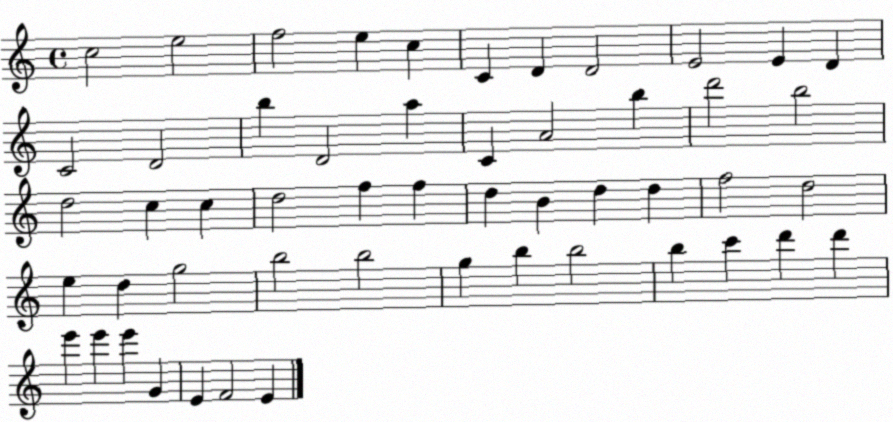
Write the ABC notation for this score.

X:1
T:
M:C
L:1/8
K:C
c4 e4 | f4 e2 c2 | C2 D2 D4 | E4 E2 D2 |
C4 D4 | b2 D4 a2 | C2 A4 b2 | d'4 b4 |
d4 c2 c2 | d4 f2 f2 | d2 B2 d2 d2 | f4 d4 |
e2 d2 g4 | b4 b4 | g2 b2 b4 | b2 c'2 d'2 d'2 |
e'2 e'2 e'2 G2 | E2 F4 E2 |]